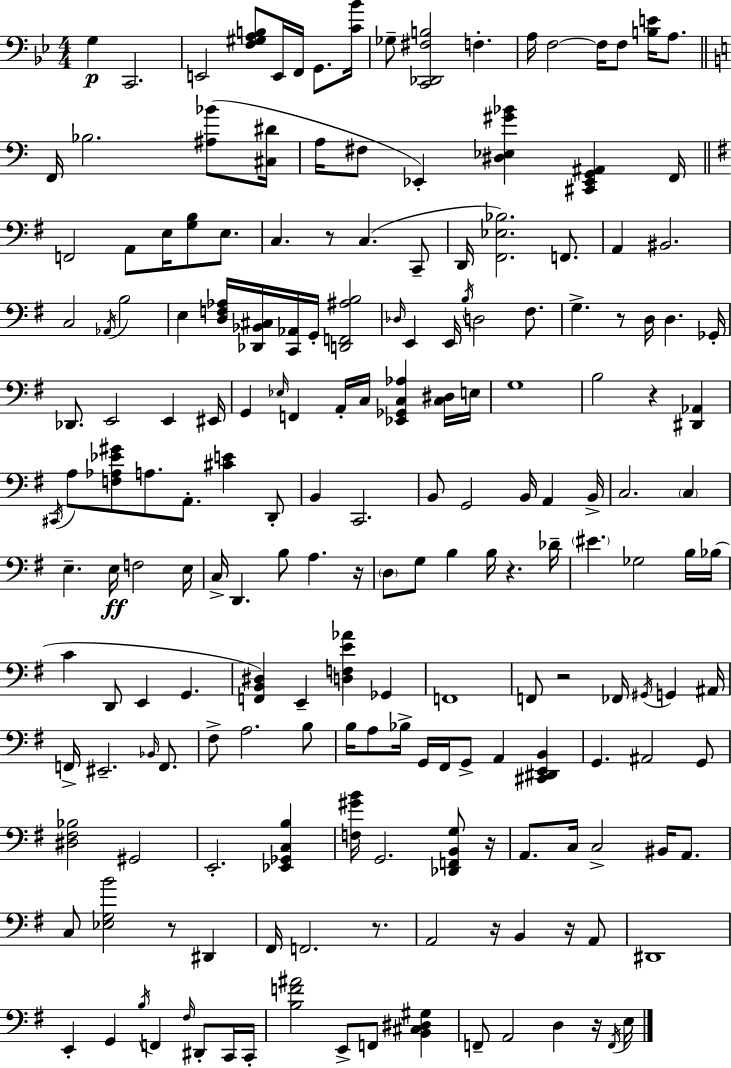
X:1
T:
M:4/4
L:1/8
K:Gm clef=bass
!p!G,2 C,,6 | =E,,4 [F,^G,A,=B,] =E,,/2 F,,/2 =G,,3/2 [C_B]/2 | !tenuto!_G, [C,,_D,,^F,=B,]4 .=F,3 | A,/2 F,4- F,/2 F, [=B,=E]/2 A,3/2 ||
K:Am clef=bass
F,,/2 _B,6 ([^A,_B] [^C,^D]/2 | A,/2 ^F, ._E,,2) [^D,_E,^G_B]2 [^C,,_E,,=G,,^A,,]2 =F,,/2 ||
K:Em clef=bass
=F,,4 A,, E,/2 [G,B,] E,3/2 | C,3 z (C,3 !tenuto!C,, | D,,/2 [F,,_E,_B,]6) =F,,3/2 | A,,2 ^B,,6 |
C,4 {/_A,,/2} B,4 | E,2 [D,=F,_A,]/2 [_D,,_B,,^C,]/2 [=C,,_A,,]/2 .G,,/2 [=D,,=F,,^A,=B,]4 | {_D,/2} E,,2 E,,/2 {/B,/2} =D,4 F,3/2 | !accent!G,3 z D,/2 D,3 ._G,,/2 |
_D,,3/2 E,,4 E,,2 ^E,,/2 | G,,2 {_E,/2} =F,,2 .A,,/2 C,/2 [_E,,_G,,C,_A,]2 [C,^D,]/2 =E,/2 | G,8 | B,4 z2 [^D,,_A,,]2 |
{/^C,,/2} A, [=F,_A,_E^G] =A,3/2 .=A,,3/2 [^C=E]2 .D,, | B,,2 C,,6 | B,, G,,4 B,,/2 A,,2 !accent!B,,/2 | C,6 C,2 |
!tenuto!E,3 !ff!E,/2 =F,4 E,/2 | !accent!C,/2 D,,3 B, A,3 z/2 | D, G, B,2 B,/2 z3 !tenuto!_D/2 | ^E3 _G,4 B,/2 (_B,/2 |
C2 D,, E,,2 G,,3 | [=F,,B,,^D,]2) !tenuto!E,,2 [=D,=F,E_A]2 _G,,2 | =F,,8 | =F,, z4 _F,,/2 {/^G,,/2} =G,,2 ^A,,/2 |
!accent!=F,,/2 !tenuto!^E,,6 {_B,,/2} =F,,3/2 | !accent!F, A,6 B, | B,/2 A, !accent!_B,/2 G,,/2 F,,/2 !accent!G,, A,,2 [^C,,^D,,E,,=B,,]2 | G,,3 ^A,,4 G,, |
[^D,F,_B,]4 ^G,,4 | .E,,6 [_E,,_G,,C,B,]2 | [=F,^GB]/2 =G,,6 [_D,,=F,,B,,=G,] z/2 | A,,3/2 C,/2 !accent!C,4 ^B,,/2 A,,3/2 |
C, [_E,G,B]4 z ^D,,2 | F,,/2 =F,,6 z3/2 | A,,4 z/2 B,,2 z/2 A,, | ^D,,8 |
.E,,2 G,,2 {/B,/2} =F,,2 {^F,/2} .^D,, C,,/2 .C,,/2 | [B,=F^A]4 !accent!E,, =F,, [B,,^C,^D,^G,]2 | !tenuto!=F,, A,,4 D,2 z/2 {/=F,,/2} E,/2 |]